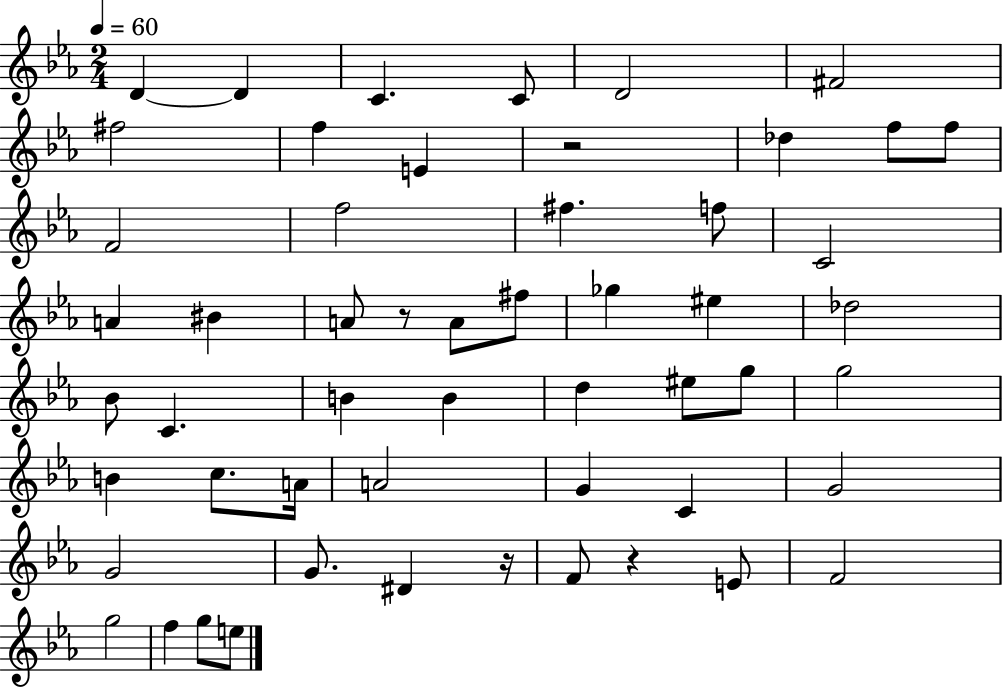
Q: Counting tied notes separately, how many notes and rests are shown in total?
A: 54